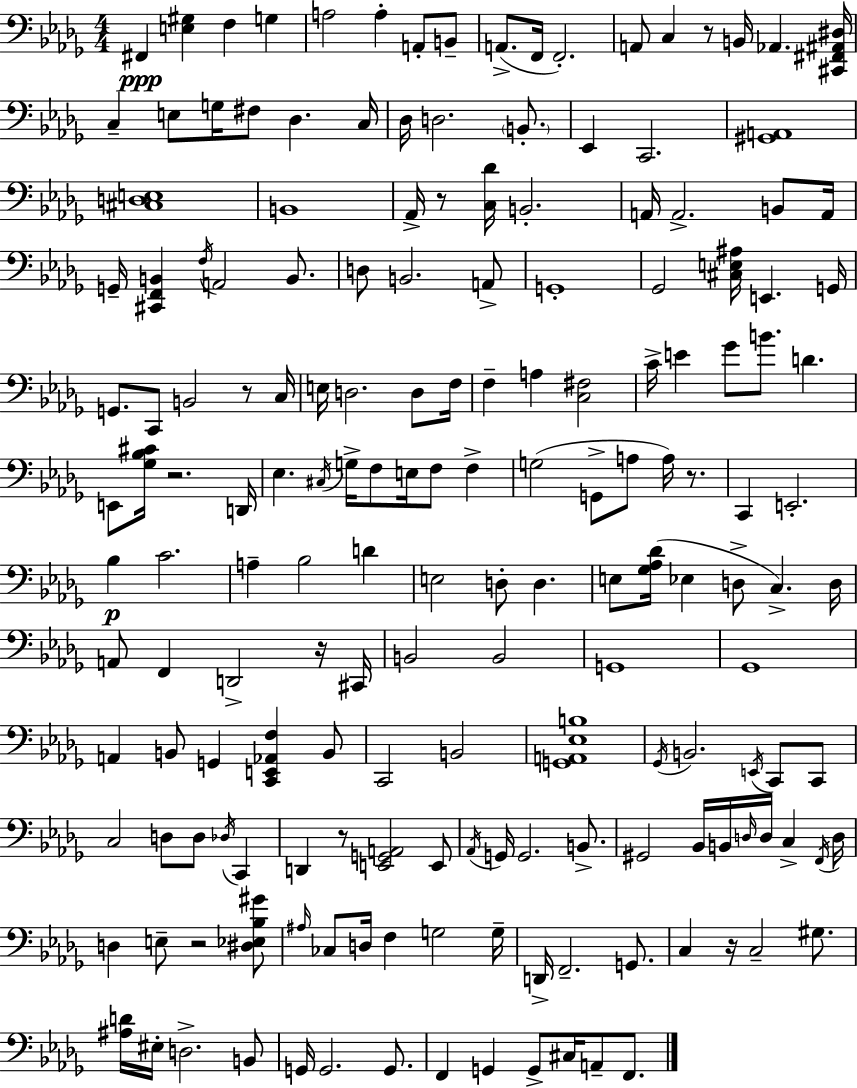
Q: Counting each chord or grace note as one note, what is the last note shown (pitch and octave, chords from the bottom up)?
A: F2